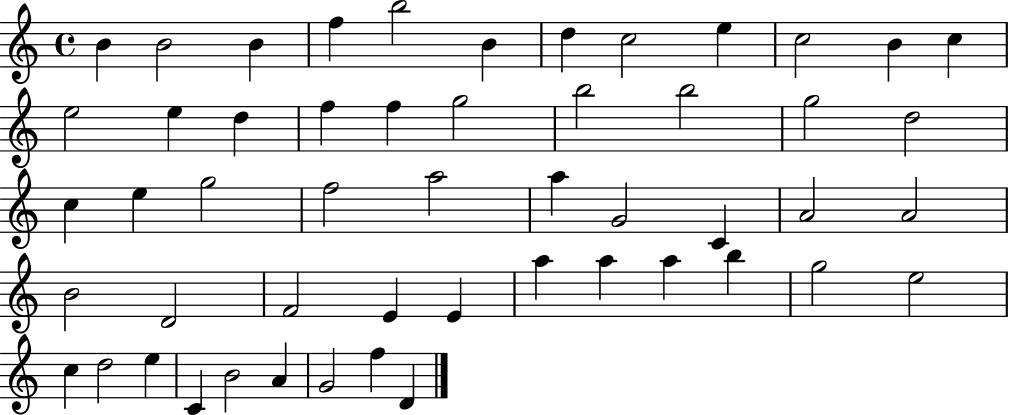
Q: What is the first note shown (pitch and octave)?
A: B4